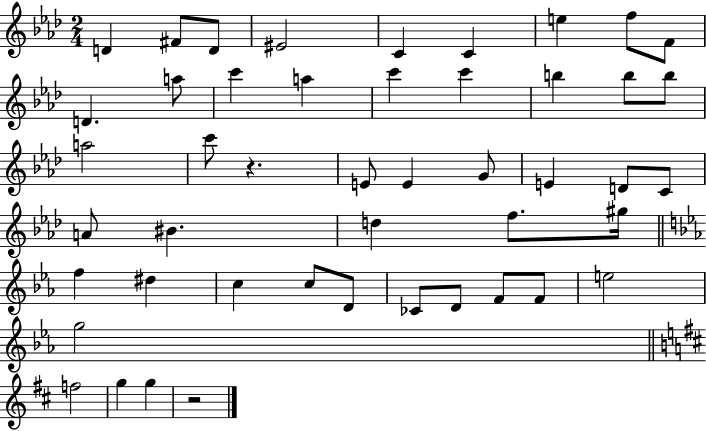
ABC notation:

X:1
T:
M:2/4
L:1/8
K:Ab
=D2 ^F =D | ^E4 | C2 C2 | =e2 f F |
=D3 =a | c'2 =a2 | c'2 c'2 | =b2 =b =b |
=a4 | c' z3 | =E =E2 G | =E2 =D C |
=A ^B3 | =d2 f3/2 ^g/2 ||
K:Eb
f2 ^d2 | c2 c D | _C D F F | =e4 |
g4 ||
K:D
=f4 | g2 g2 | z4 |]